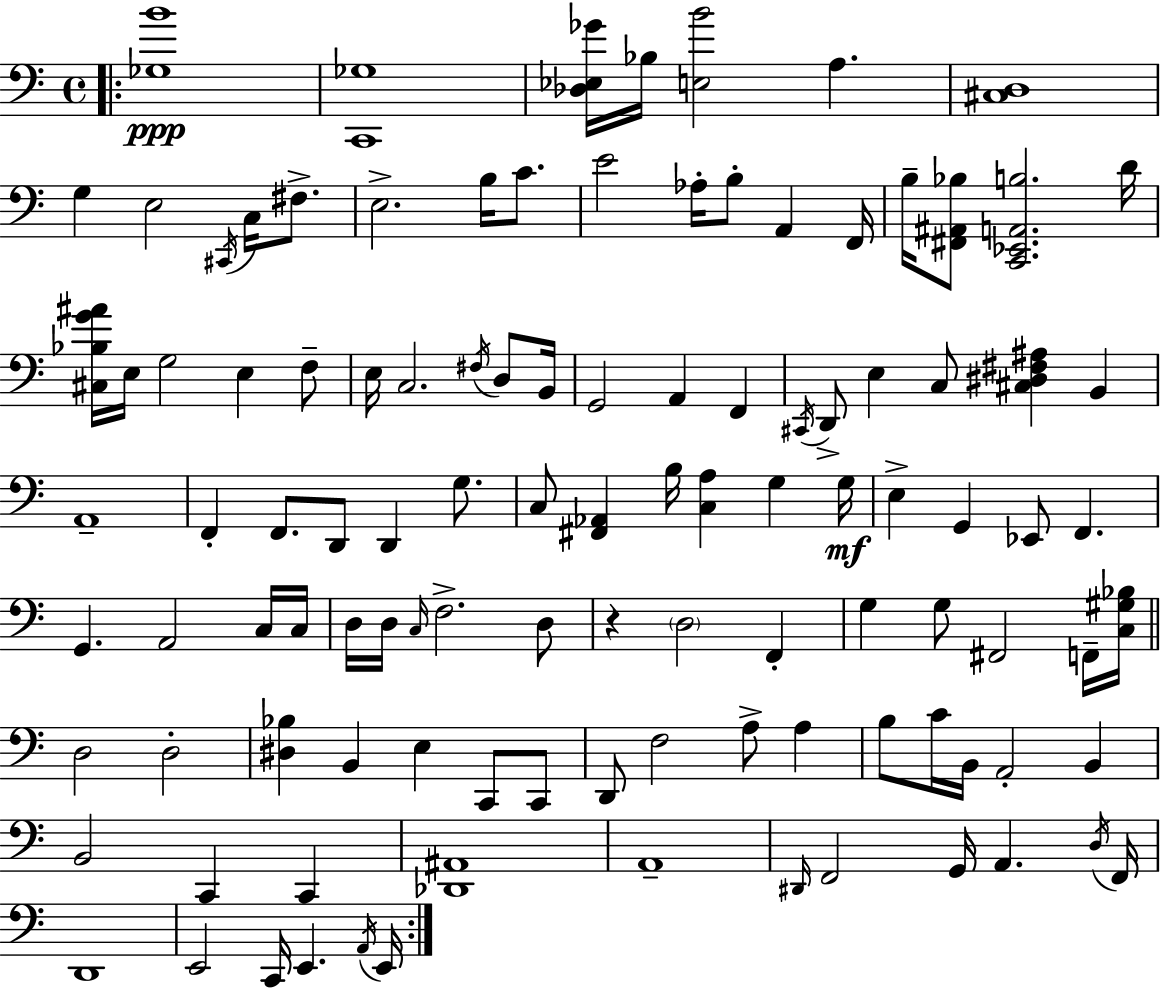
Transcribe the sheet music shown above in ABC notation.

X:1
T:
M:C
L:1/8
K:Am clef=bass
|: !ppp![_G,B]8 | [C,,_G,]8 | [_D,_E,_G]/2 _B,/2 [=E,=B]4 A,3 | [^C,D,]8 |
G,2 E,4 {/^C,,/2} =C,/2 !accent!^F,3/2 | !accent!E,6 B,/2 C3/2 | E4 ._A,/2 .B, =A,,2 F,,/2 | !tenuto!B,/2 [^F,,^A,,_B,] [C,,_E,,=A,,=B,]6 D/2 |
[^C,_B,G^A]/2 E,/2 G,4 E,2 !tenuto!F, | E,/2 C,6 {/^F,/2} D, B,,/2 | G,,4 A,,2 F,,2 | {/^C,,/2} !accent!D,, E,2 =C, [^C,^D,^F,^A,]2 B,,2 |
!tenuto!A,,8 | .F,,2 F,,3/2 D,, D,,2 G,3/2 | C, [^F,,_A,,]2 B,/2 [C,=A,]2 G,2 !mf!G,/2 | !accent!E,2 G,,2 _E,, F,,3 |
G,,3 A,,4 C,/2 C,/2 | D,/2 D,/2 {C,/2} !accent!F,6 D, | z2 D,4 .F,,2 | G,2 G, ^F,,4 !tenuto!=F,,/2 [C,^G,_B,]/2 ||
K:Am clef=bass
D,4 .D,4 | [^D,_B,]2 =B,,2 E,2 C,, C,, | D,, F,4 !accent!A, A,2 | B, C/2 B,,/2 .A,,4 B,,2 |
B,,4 C,,2 C,,2 | [_D,,^A,,]8 | !tenuto!A,,8 | {^D,,/2} F,,4 G,,/2 A,,3 {/=D,/2} F,,/2 |
D,,8 | E,,4 C,,/2 E,,3 {/A,,/2} E,,/2 :|